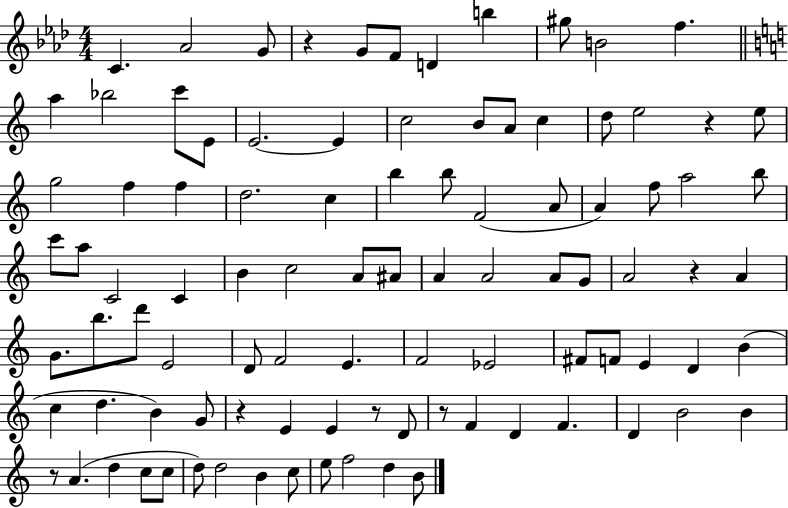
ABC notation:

X:1
T:
M:4/4
L:1/8
K:Ab
C3 A4 G | z2 G F =D2 =b2 | ^g =B4 f3 ||
K:C
a2 _b4 c' E | E6- E2 | c4 B A c2 | d e4 z2 e |
g4 f2 f2 | d6 c2 | b2 b (F4 A | A2) f a4 b |
c' a C4 C2 | B2 c4 A ^A | A2 A4 A G | A4 z2 A2 |
G3/2 b3/2 d' E4 | D F4 E3 | F4 _E4 | ^F =F E2 D2 (B2 |
c2 d3 B2) G | z2 E2 E2 z D | z F2 D2 F3 | D2 B4 B2 |
z (A3 d2 c c | d) d4 B2 c | e f4 d2 B |]